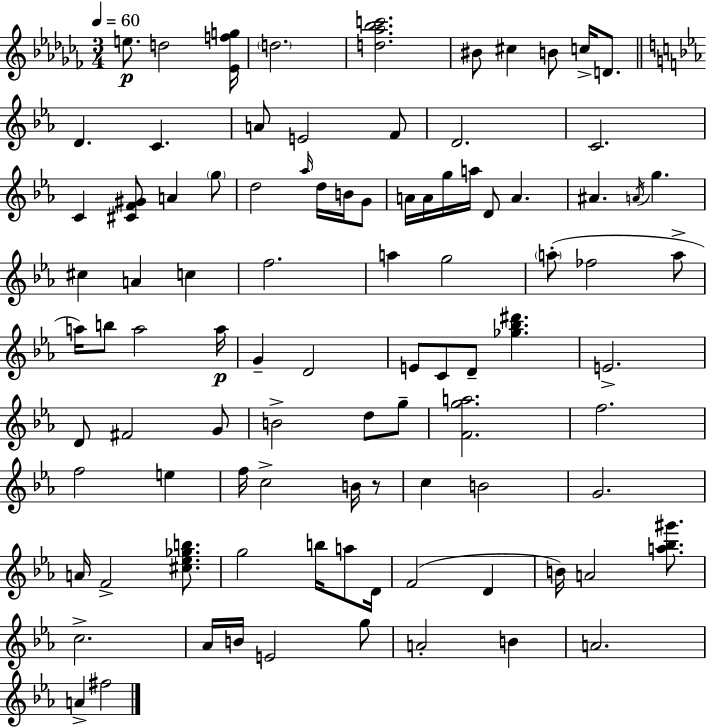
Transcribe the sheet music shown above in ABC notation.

X:1
T:
M:3/4
L:1/8
Q:1/4=60
K:Abm
!p!=e3/2 =d4 [_E=f=g]/2 | =d6 | [=dab=c']6 | ^B ^c2 =B !accent!=c/2 =D3/2 ||
K:Eb
D3 C3 | =A =E4 F | D6 | C6 |
C2 [^CF^G] =A2 =g | d4 {a/2} d/2 =B/2 G | =A/2 =A/2 g/2 =a/2 D =A3 | ^A3 {/=A/2} g3 |
^c2 =A2 =c2 | f6 | =a2 g4 | (.=a _f4 !accent!=a |
=a/2) =b =a4 !p!=a/2 | !tenuto!G2 D4 | =E C !tenuto!D [_gb^d']3 | !accent!=E6 |
D ^F4 G | !accent!=B4 d !tenuto!g | [Fg=a]6 | f6 |
f4 =e2 | f/2 !accent!c4 =B/2 z | c2 =B4 | G6 |
=A/2 !accent!F4 [^ce_g=b]3/2 | g4 =b/2 =a D/2 | (F4 D2 | =B/2) =A4 [=a_b^g']3/2 |
!accent!c6 | A/2 =B/2 =E4 g | .=A4 =B2 | =A6 |
!accent!=A2 ^f4 |]